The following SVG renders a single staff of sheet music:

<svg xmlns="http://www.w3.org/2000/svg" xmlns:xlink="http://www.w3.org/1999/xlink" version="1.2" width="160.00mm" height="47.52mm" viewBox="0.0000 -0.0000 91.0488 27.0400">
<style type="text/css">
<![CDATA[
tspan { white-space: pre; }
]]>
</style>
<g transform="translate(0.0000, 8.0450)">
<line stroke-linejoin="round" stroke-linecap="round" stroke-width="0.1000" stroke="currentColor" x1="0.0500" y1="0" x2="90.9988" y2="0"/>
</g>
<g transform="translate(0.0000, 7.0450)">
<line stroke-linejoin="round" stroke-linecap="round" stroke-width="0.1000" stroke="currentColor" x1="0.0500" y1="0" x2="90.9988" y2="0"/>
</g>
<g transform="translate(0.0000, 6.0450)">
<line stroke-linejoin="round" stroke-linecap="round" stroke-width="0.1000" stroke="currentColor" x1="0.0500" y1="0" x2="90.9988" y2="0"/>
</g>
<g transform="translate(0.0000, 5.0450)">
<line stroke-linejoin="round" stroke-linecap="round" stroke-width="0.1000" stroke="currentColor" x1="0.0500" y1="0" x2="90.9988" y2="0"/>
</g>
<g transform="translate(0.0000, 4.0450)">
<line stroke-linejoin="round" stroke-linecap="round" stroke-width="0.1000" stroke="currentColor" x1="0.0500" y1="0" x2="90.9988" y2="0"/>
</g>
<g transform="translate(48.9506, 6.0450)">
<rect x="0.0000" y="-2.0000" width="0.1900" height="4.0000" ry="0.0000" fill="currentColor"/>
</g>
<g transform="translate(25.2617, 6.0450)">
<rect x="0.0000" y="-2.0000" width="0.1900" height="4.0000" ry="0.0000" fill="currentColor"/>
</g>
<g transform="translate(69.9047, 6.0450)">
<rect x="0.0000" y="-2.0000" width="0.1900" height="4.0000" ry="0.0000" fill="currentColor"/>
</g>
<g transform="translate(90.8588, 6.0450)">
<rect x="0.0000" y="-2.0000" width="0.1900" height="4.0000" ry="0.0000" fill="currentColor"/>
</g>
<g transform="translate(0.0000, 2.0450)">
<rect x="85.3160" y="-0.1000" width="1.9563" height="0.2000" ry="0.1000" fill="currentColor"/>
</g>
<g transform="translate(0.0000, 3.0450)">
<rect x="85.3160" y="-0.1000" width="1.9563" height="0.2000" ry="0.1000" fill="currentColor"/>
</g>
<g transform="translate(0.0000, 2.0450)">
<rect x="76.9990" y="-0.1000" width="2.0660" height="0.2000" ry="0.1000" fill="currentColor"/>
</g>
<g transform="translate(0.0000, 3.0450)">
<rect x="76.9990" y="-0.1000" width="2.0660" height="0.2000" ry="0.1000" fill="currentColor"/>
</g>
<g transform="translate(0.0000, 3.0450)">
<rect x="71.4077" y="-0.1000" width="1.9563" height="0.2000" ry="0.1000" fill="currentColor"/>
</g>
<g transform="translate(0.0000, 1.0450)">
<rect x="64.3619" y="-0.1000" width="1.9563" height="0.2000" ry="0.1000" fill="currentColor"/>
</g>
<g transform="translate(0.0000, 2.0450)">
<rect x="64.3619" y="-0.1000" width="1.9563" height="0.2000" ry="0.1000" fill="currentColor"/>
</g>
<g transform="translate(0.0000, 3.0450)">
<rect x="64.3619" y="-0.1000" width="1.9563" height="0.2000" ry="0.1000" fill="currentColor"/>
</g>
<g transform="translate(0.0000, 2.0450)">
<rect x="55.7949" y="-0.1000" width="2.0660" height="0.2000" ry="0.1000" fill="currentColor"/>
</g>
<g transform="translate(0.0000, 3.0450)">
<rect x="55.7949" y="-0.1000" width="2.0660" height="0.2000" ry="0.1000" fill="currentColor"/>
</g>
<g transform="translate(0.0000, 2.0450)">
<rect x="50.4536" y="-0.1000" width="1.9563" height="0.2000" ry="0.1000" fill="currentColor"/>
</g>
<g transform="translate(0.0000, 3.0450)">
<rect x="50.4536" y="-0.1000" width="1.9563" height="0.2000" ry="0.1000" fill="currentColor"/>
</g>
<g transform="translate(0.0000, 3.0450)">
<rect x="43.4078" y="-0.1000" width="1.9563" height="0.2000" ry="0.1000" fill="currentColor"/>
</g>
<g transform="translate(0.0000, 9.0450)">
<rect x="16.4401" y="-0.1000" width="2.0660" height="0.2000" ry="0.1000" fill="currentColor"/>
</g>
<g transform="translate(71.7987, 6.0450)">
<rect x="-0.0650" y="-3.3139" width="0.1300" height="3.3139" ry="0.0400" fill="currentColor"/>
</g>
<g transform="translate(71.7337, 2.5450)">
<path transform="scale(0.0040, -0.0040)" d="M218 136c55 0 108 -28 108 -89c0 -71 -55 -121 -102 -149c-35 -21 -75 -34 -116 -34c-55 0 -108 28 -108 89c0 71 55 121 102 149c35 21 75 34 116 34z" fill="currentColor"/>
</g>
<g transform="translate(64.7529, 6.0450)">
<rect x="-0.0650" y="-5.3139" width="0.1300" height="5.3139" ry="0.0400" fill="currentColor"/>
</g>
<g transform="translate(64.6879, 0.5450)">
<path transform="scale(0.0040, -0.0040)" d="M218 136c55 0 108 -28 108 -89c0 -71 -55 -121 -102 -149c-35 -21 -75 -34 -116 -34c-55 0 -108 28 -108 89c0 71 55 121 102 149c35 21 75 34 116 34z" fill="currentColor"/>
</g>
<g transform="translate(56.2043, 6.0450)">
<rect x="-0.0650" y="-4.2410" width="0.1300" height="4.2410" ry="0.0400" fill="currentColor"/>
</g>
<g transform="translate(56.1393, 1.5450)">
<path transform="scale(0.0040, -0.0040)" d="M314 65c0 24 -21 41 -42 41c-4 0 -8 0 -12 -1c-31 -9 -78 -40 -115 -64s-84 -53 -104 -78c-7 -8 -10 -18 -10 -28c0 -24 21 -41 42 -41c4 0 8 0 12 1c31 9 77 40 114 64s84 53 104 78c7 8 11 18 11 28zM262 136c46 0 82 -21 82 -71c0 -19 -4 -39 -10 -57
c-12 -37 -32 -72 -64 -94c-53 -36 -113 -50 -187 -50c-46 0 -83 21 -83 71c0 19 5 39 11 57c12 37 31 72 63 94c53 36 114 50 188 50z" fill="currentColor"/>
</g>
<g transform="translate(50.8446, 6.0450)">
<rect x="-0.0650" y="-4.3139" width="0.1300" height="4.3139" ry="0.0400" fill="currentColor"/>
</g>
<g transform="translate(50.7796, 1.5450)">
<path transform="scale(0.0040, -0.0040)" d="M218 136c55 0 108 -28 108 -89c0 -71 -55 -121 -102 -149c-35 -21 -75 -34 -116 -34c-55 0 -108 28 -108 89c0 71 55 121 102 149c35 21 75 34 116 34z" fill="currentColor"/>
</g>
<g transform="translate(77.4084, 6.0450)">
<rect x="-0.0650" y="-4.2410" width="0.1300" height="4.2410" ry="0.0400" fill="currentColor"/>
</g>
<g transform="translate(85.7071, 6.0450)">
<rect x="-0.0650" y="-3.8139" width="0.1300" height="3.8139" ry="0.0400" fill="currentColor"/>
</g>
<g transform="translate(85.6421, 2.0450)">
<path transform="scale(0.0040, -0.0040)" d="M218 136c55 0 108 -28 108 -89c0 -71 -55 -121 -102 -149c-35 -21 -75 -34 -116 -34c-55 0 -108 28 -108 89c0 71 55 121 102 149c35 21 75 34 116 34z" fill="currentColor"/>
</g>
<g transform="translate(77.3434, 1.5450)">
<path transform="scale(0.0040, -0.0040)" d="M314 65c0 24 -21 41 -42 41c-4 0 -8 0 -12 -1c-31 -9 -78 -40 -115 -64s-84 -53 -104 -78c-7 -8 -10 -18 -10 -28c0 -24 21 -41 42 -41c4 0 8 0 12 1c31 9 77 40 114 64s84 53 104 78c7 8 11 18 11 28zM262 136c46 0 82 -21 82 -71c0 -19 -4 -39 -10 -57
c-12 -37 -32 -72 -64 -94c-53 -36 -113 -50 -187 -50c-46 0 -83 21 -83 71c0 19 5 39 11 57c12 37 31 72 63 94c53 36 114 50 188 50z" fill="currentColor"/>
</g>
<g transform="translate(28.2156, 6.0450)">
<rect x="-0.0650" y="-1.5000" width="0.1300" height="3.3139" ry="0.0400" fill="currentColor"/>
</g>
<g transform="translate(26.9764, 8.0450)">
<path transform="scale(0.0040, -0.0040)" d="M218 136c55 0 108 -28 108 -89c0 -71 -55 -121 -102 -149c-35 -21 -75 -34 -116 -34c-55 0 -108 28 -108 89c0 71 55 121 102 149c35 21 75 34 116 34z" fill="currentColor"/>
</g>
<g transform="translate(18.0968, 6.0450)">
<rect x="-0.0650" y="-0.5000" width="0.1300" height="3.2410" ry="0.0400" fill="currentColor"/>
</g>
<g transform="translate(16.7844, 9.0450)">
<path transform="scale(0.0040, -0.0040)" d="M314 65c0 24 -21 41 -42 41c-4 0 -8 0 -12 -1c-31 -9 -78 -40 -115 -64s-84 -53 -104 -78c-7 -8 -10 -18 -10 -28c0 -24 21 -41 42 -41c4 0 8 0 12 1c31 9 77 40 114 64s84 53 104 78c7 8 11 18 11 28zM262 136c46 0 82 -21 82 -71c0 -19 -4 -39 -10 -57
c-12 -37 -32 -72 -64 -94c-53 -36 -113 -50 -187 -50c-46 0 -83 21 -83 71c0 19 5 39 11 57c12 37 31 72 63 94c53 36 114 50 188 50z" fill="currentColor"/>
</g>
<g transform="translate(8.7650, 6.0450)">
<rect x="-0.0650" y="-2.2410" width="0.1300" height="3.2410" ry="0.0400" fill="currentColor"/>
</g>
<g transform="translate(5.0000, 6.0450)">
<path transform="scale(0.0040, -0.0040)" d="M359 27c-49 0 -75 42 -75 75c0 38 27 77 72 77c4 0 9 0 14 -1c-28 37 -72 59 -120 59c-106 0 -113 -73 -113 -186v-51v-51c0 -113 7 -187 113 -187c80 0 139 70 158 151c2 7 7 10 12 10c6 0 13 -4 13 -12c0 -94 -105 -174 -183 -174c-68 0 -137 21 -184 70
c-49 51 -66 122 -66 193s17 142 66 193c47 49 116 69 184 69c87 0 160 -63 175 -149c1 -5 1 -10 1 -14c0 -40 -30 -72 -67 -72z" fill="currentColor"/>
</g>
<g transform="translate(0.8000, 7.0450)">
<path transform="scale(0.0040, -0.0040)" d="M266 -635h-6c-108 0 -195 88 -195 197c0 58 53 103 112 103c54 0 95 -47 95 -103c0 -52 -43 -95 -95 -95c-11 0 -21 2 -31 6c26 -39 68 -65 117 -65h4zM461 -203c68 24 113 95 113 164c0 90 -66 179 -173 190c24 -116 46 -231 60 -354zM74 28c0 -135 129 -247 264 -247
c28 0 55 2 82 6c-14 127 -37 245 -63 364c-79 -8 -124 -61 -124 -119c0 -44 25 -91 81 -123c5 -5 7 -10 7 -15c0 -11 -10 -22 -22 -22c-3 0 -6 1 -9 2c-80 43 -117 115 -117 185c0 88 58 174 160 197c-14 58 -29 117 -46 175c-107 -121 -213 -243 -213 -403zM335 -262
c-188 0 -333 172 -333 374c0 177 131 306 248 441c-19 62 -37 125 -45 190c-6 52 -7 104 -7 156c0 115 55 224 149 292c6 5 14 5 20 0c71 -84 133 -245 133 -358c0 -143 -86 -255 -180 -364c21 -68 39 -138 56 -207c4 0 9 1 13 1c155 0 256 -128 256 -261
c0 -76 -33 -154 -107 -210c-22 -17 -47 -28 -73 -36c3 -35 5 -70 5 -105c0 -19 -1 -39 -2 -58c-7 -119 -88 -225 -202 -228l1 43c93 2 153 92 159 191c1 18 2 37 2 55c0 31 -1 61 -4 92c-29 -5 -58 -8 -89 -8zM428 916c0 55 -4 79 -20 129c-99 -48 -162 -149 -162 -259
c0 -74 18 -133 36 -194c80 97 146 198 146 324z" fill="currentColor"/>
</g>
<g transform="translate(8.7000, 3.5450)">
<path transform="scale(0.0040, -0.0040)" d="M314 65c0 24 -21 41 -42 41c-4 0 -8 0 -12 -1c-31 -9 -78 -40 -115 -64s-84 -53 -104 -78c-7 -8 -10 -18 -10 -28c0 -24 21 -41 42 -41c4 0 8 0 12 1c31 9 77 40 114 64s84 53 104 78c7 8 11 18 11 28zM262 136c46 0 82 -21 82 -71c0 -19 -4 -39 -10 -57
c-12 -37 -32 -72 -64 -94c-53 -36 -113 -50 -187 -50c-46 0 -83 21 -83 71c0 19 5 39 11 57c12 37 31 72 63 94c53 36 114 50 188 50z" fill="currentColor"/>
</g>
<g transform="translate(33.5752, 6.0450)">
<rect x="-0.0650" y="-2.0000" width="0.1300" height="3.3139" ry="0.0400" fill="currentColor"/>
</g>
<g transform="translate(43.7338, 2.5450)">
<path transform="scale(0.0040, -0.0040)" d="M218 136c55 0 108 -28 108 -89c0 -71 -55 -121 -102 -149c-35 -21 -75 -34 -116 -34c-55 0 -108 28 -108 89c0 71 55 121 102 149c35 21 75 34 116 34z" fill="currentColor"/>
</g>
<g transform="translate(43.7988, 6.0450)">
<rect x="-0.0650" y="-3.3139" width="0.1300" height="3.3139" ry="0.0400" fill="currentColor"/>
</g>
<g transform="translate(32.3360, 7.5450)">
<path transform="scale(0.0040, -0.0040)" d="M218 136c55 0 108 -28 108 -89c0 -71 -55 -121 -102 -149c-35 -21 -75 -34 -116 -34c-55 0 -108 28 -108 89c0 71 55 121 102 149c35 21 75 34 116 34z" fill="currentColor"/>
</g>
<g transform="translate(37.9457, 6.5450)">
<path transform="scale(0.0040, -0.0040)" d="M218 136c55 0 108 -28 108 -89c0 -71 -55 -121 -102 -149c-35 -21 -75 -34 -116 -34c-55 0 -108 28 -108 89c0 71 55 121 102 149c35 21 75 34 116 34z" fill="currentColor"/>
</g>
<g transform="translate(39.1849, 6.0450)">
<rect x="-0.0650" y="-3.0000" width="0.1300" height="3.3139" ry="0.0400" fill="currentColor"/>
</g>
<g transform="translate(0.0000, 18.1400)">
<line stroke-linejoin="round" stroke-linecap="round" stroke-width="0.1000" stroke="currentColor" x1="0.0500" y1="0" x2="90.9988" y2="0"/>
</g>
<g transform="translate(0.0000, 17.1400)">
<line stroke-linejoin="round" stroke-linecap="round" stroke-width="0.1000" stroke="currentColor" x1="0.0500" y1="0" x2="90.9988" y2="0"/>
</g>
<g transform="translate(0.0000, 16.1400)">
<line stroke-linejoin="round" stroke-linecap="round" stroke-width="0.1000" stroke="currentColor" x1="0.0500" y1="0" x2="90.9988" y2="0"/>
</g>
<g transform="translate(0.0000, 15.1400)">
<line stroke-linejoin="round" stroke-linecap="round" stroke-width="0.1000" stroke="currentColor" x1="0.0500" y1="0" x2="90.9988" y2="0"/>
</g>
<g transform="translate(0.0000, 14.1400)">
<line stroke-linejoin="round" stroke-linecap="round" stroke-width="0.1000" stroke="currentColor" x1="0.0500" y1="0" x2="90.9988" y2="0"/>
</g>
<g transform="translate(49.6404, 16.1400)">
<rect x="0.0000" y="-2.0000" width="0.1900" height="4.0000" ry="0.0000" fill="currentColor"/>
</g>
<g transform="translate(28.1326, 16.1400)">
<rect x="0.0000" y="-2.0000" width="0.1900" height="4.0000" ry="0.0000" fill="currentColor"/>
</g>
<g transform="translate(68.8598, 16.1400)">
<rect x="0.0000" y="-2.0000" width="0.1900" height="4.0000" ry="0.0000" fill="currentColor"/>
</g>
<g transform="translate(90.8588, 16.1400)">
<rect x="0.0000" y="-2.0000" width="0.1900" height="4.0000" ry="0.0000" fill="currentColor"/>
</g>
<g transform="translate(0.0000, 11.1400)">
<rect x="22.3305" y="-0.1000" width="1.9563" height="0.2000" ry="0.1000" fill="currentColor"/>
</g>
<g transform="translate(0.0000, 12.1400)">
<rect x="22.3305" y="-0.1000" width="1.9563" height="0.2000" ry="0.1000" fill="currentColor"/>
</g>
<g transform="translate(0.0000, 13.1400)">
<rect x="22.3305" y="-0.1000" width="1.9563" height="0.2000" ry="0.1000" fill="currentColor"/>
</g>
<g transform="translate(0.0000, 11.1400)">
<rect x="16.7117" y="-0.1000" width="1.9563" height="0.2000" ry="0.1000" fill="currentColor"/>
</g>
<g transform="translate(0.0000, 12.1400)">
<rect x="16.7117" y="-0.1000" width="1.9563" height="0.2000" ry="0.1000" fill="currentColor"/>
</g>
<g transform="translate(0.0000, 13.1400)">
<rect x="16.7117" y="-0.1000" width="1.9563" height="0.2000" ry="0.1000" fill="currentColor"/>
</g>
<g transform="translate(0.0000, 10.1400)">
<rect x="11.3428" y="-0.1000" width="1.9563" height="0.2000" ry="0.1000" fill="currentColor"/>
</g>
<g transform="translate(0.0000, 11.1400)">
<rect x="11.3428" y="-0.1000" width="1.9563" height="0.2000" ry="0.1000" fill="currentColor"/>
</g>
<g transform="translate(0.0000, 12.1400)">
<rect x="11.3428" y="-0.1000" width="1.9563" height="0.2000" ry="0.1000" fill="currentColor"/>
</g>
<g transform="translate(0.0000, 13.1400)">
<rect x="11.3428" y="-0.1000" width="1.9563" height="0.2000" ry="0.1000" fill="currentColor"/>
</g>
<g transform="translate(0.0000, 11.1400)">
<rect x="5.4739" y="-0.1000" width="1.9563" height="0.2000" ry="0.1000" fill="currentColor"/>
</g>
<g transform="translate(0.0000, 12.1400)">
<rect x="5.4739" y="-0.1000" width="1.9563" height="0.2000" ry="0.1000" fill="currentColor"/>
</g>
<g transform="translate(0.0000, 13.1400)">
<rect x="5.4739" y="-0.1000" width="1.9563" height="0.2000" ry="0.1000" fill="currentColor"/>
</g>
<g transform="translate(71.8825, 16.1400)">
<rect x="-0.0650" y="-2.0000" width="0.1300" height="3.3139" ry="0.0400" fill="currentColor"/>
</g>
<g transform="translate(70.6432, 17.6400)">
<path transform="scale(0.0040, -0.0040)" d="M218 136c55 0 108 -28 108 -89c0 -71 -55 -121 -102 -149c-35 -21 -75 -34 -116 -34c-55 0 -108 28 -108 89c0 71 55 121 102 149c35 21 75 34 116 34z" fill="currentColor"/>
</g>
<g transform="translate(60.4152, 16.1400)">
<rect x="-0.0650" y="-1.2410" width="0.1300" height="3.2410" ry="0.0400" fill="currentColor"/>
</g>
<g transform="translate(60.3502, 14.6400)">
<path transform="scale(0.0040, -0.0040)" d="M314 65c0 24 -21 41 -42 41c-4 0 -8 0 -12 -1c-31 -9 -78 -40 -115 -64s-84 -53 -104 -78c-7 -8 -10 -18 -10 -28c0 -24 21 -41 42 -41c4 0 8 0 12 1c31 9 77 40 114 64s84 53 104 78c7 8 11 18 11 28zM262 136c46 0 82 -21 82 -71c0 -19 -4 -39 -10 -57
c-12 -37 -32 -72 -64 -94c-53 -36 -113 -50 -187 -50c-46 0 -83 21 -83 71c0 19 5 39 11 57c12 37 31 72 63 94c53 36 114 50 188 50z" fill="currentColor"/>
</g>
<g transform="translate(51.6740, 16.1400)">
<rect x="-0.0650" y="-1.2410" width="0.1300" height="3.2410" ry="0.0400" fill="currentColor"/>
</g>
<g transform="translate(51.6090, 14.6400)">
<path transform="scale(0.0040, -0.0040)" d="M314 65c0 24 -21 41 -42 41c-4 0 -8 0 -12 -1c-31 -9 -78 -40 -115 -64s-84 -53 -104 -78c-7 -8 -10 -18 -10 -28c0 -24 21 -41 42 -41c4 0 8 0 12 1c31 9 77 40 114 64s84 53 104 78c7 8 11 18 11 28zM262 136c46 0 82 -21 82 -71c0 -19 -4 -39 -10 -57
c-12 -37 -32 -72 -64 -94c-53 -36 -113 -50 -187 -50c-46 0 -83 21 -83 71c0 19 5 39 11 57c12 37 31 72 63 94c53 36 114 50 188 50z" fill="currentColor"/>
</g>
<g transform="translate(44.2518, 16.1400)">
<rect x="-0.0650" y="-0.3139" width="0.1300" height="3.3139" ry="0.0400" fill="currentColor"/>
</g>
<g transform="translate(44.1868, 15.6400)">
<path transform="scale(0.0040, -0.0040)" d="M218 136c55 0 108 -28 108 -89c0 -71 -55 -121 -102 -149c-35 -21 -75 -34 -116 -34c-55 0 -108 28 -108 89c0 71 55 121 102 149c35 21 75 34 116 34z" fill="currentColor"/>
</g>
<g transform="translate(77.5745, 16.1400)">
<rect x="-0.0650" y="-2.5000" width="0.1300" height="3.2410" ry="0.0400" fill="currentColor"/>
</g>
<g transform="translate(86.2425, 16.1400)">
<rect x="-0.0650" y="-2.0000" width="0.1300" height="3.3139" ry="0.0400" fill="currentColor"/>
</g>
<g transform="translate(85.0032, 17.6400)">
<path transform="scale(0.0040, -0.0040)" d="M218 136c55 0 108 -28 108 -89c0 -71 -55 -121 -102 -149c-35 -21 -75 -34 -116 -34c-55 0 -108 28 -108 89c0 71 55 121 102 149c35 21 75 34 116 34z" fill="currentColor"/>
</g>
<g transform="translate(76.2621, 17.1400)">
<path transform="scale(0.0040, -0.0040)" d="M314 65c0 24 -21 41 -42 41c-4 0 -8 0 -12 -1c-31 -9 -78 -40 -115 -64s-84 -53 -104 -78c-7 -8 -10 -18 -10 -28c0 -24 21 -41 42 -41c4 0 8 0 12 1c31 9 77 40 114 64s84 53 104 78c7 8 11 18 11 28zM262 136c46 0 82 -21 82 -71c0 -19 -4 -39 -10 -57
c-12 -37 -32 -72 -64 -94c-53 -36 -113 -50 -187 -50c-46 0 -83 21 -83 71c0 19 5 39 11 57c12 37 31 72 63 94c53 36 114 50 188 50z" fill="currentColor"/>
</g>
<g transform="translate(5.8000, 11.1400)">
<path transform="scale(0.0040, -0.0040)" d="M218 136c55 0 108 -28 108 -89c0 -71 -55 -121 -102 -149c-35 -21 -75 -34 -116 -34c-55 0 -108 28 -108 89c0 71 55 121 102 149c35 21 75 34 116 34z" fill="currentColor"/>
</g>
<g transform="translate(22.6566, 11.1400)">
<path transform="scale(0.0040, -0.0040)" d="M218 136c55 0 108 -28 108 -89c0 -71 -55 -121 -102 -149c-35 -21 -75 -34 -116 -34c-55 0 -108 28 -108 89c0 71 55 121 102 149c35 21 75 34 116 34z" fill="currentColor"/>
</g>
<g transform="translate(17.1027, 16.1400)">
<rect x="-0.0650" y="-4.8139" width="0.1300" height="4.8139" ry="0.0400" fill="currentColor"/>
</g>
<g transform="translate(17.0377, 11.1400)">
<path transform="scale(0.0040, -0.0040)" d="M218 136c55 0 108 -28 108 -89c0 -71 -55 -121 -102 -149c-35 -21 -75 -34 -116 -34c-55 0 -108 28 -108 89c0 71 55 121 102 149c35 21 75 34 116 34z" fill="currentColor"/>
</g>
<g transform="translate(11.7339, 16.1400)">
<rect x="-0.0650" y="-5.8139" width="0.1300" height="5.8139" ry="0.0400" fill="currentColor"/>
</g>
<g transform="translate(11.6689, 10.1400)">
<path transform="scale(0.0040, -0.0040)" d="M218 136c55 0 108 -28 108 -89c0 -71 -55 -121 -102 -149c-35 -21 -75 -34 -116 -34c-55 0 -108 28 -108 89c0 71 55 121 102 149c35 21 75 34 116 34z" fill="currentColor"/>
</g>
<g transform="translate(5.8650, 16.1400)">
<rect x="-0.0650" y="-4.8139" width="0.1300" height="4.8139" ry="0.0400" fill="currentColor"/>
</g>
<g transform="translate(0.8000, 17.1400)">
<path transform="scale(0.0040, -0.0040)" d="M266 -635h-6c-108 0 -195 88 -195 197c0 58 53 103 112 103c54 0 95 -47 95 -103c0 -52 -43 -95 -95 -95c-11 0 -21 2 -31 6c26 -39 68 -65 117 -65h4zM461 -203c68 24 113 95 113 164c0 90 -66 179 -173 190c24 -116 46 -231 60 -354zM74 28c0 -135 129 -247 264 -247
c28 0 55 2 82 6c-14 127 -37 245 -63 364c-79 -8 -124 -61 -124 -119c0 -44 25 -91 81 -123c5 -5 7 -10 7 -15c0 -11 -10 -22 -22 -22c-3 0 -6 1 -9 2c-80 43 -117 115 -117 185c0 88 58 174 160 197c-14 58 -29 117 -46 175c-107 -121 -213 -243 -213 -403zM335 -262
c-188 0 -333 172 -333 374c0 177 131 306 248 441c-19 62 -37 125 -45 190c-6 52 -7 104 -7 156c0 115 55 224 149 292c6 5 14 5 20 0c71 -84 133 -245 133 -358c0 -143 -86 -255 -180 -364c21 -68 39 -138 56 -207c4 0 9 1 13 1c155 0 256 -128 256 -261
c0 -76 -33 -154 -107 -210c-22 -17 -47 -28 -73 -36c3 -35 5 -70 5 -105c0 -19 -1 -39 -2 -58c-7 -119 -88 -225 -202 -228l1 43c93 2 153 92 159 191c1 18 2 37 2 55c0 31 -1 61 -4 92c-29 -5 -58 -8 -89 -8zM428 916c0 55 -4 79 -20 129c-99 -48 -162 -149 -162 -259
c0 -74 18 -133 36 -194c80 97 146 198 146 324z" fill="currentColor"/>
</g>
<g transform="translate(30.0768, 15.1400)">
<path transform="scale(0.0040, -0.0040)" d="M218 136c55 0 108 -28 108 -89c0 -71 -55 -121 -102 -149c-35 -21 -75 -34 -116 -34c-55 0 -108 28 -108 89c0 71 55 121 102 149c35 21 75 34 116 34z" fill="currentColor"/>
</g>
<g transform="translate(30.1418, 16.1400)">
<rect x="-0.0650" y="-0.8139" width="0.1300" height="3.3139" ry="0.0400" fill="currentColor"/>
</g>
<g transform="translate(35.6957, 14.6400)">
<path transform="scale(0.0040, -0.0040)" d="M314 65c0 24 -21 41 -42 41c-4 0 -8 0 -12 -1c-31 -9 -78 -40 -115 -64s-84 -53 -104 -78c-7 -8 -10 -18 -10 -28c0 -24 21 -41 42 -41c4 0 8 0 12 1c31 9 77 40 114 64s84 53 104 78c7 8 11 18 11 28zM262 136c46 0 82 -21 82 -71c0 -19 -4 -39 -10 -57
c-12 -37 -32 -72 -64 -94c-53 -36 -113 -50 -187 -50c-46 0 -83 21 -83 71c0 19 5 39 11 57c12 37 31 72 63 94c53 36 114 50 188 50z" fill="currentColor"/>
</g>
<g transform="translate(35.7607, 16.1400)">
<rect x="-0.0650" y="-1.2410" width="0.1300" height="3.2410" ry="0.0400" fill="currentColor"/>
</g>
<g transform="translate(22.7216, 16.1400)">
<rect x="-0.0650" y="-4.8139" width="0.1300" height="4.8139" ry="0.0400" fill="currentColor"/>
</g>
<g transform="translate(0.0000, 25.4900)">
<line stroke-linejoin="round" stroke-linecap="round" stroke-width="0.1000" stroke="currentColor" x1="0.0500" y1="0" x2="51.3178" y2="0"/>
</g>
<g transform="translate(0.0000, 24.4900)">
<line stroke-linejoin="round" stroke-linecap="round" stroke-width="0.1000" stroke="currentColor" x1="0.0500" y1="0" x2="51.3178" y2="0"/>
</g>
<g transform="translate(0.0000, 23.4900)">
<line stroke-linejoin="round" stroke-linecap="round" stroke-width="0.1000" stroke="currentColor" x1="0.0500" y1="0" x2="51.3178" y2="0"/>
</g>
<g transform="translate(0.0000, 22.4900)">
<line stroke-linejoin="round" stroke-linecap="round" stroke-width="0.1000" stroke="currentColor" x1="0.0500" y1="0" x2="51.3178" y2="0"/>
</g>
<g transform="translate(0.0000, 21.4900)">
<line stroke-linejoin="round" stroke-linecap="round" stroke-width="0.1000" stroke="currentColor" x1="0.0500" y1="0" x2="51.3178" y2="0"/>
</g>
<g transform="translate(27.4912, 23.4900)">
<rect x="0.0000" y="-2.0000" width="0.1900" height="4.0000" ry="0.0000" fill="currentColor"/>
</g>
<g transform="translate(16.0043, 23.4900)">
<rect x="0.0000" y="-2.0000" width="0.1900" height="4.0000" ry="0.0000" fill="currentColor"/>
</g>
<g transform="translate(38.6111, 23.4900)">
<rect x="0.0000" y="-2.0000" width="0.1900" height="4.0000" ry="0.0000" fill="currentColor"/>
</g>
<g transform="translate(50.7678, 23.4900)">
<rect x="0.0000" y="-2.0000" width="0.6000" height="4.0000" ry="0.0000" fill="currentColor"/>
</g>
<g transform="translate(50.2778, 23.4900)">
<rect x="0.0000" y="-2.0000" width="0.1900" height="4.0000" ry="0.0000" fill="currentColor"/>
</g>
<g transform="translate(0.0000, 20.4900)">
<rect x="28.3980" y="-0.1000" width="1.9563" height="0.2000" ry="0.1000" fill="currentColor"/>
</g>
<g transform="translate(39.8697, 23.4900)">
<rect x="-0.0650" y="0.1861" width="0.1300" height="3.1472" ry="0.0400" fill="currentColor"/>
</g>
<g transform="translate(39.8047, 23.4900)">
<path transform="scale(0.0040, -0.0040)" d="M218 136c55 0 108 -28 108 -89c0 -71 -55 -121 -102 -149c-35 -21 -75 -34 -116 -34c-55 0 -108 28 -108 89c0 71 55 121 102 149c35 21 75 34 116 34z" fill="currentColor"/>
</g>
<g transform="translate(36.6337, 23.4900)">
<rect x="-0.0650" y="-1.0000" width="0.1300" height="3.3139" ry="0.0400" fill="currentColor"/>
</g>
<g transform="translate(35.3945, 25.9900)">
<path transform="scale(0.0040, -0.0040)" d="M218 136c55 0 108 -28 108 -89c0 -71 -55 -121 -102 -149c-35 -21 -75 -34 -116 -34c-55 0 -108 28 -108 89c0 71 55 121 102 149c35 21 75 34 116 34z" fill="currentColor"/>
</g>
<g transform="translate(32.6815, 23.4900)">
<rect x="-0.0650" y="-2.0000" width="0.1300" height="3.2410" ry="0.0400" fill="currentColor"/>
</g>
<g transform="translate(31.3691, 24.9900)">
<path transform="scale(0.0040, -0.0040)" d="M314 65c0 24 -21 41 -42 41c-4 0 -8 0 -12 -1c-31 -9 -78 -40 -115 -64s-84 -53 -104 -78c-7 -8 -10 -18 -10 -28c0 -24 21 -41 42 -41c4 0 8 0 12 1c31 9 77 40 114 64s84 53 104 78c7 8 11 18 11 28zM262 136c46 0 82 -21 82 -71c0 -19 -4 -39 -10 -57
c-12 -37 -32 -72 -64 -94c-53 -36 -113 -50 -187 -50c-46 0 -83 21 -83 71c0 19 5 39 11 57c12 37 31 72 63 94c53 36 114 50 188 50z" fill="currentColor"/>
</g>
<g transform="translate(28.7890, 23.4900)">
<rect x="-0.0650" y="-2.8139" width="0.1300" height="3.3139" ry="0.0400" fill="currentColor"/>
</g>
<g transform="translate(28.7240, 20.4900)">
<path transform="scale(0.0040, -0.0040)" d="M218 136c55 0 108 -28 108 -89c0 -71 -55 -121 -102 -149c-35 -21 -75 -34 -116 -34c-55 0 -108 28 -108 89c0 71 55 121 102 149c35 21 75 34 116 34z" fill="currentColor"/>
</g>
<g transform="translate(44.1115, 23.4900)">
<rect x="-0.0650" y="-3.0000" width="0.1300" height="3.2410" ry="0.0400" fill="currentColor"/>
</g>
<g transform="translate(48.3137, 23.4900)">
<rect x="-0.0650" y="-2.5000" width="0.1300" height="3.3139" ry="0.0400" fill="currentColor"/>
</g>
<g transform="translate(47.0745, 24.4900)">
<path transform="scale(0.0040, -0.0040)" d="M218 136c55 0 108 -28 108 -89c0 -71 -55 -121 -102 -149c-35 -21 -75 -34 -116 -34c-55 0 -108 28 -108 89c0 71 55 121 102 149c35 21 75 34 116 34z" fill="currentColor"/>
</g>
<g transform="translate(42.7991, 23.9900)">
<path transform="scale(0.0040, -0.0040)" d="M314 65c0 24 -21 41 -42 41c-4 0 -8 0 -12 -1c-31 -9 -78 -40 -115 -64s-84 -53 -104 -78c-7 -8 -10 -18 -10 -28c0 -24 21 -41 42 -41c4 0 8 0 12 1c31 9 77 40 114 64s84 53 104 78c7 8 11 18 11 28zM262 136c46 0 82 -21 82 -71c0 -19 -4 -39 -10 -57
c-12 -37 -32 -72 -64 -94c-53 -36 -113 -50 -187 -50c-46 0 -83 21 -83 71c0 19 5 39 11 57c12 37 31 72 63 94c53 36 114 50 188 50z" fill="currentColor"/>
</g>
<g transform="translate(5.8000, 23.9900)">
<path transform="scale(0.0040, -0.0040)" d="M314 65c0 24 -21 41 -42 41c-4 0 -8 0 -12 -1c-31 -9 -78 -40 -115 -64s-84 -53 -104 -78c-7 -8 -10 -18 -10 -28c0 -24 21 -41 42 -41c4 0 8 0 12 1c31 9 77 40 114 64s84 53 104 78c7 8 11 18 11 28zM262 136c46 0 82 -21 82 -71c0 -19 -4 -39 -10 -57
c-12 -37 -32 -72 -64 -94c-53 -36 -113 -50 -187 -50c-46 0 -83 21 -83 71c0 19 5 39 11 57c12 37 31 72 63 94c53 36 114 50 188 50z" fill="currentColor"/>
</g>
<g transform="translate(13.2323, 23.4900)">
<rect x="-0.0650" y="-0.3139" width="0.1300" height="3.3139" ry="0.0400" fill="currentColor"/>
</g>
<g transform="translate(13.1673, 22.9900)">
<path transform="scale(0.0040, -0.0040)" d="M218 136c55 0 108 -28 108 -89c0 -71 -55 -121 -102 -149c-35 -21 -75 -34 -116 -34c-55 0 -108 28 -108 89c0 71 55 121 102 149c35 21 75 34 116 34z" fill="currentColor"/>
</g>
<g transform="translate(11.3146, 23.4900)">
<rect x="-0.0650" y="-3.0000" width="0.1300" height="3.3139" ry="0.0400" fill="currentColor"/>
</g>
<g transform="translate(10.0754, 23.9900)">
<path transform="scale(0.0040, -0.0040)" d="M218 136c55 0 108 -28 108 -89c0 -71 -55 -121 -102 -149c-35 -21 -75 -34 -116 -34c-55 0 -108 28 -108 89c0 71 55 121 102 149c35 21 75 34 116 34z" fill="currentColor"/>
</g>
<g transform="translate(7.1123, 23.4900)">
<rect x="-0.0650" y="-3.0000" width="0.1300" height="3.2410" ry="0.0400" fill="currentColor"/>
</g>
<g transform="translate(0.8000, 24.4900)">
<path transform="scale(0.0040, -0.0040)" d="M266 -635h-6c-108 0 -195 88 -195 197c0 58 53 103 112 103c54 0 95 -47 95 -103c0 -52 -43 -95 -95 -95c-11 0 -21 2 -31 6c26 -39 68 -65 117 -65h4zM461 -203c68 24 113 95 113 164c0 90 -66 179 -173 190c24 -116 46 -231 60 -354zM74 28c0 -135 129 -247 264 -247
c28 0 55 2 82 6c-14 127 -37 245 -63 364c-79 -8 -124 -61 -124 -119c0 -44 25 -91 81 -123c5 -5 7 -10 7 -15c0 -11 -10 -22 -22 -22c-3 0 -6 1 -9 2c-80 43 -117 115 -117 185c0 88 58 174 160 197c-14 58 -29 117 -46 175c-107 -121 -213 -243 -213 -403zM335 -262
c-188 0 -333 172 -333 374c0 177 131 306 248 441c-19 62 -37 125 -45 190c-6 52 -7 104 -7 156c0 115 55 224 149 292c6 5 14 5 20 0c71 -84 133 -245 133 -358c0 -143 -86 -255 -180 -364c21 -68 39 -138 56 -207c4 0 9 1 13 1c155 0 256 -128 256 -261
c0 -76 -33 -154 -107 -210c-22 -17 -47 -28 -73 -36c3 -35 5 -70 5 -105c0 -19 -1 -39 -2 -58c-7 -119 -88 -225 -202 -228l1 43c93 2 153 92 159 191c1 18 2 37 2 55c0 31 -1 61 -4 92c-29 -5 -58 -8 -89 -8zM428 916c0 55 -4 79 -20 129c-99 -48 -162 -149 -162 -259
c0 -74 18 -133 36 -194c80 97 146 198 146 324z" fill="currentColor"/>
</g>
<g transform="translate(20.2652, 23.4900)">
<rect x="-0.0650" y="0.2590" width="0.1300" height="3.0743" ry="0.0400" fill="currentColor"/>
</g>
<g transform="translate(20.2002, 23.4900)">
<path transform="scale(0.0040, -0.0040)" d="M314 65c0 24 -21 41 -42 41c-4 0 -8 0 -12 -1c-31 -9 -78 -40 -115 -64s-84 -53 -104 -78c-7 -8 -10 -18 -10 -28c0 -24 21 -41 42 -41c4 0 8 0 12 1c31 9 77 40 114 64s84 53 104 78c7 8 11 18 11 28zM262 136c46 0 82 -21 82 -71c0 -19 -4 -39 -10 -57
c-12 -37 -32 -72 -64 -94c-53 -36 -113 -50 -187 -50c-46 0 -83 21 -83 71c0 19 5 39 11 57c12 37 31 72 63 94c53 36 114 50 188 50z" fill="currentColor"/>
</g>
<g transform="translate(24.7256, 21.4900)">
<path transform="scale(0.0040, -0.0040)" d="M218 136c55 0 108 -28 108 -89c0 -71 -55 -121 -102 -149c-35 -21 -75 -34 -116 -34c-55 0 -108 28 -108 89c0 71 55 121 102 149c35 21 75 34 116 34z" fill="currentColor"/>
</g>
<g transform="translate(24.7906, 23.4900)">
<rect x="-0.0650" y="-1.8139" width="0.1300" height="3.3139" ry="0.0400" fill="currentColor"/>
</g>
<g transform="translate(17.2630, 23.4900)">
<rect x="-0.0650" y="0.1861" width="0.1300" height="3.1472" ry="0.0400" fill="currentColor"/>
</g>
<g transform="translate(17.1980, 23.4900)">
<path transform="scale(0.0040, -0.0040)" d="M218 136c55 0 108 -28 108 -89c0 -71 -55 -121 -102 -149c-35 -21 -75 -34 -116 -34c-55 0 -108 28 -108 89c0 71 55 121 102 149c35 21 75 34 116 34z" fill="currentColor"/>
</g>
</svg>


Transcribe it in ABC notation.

X:1
T:
M:C
L:1/8
K:C
g4 C4 | E2 F2 A2 b2 | d'2 d'4 f'2 | b2 d'4 c'2 |
e'2 g'2 e'2 e'2 | d2 e4 c2 | e4 e4 | F2 G4 F2 |
A4 A2 c2 | B2 B4 f2 | a2 F4 D2 | B2 A4 G2 |]